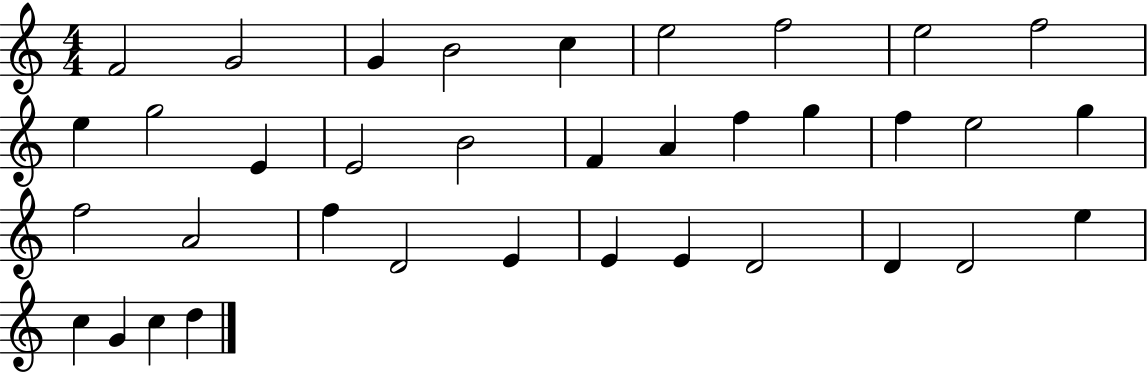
{
  \clef treble
  \numericTimeSignature
  \time 4/4
  \key c \major
  f'2 g'2 | g'4 b'2 c''4 | e''2 f''2 | e''2 f''2 | \break e''4 g''2 e'4 | e'2 b'2 | f'4 a'4 f''4 g''4 | f''4 e''2 g''4 | \break f''2 a'2 | f''4 d'2 e'4 | e'4 e'4 d'2 | d'4 d'2 e''4 | \break c''4 g'4 c''4 d''4 | \bar "|."
}